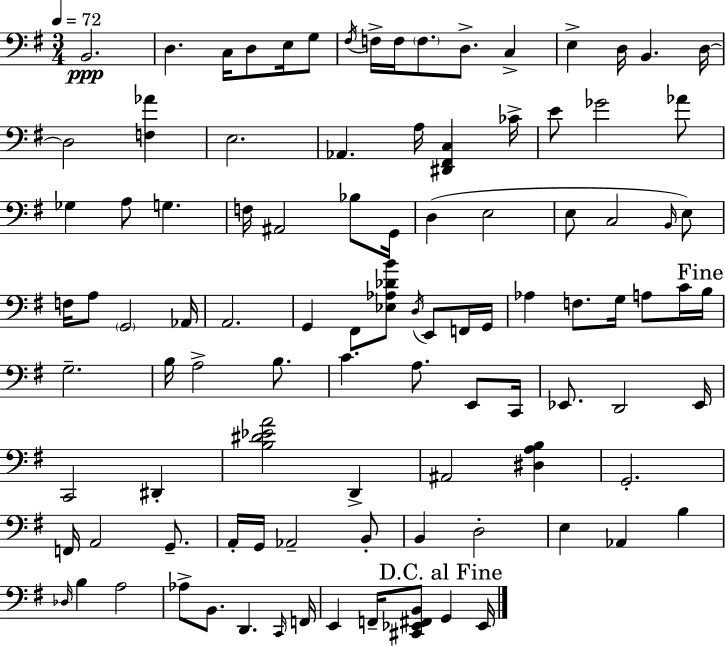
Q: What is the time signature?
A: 3/4